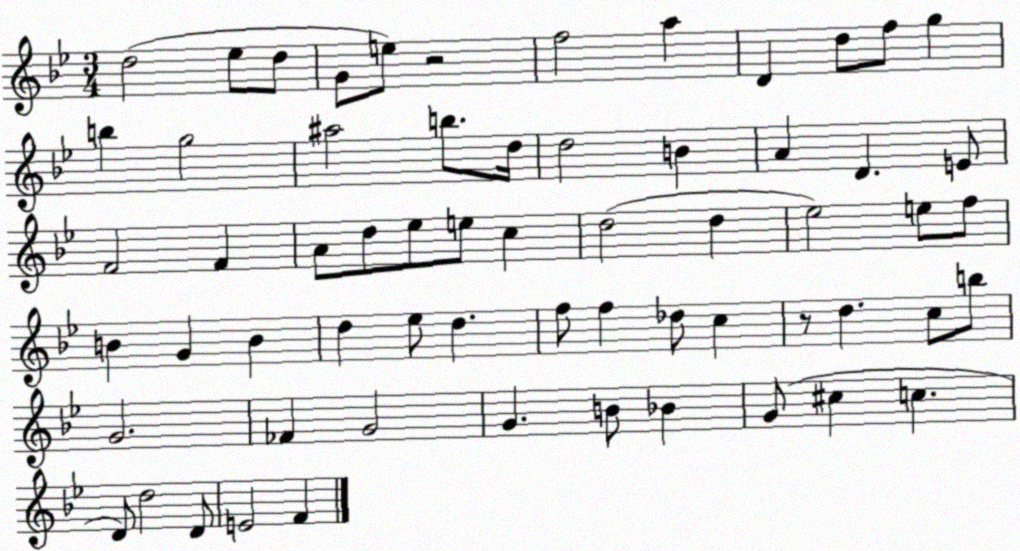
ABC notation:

X:1
T:
M:3/4
L:1/8
K:Bb
(d4 e d | G =e) z4 | f4 a2 | D2 d f g2 |
=b2 g4 | ^a4 =b3/2 d/2 | d4 =B2 | A2 D3 =E |
F4 F2 | A d e =e c2 | (d4 d2 | e4) =e f |
=B2 G2 =B2 | d2 e d3 | f f2 _d c2 | z d3 c =b |
G6 | _F2 G4 | G3 =B _B2 | (G ^c2 =c3 |
D) d4 D | =E4 F2 |]